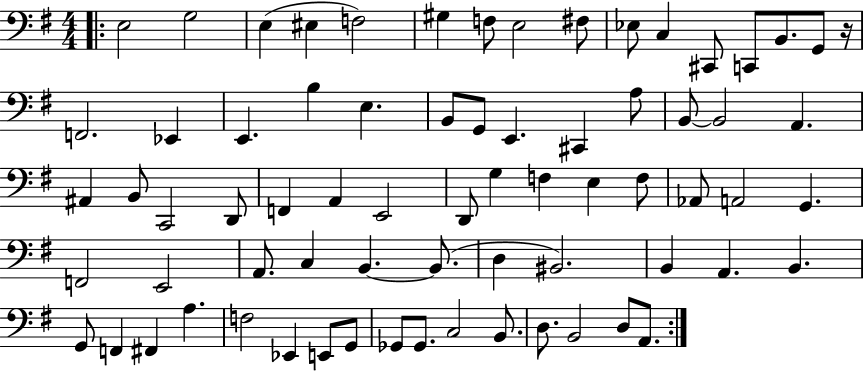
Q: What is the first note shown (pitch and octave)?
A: E3